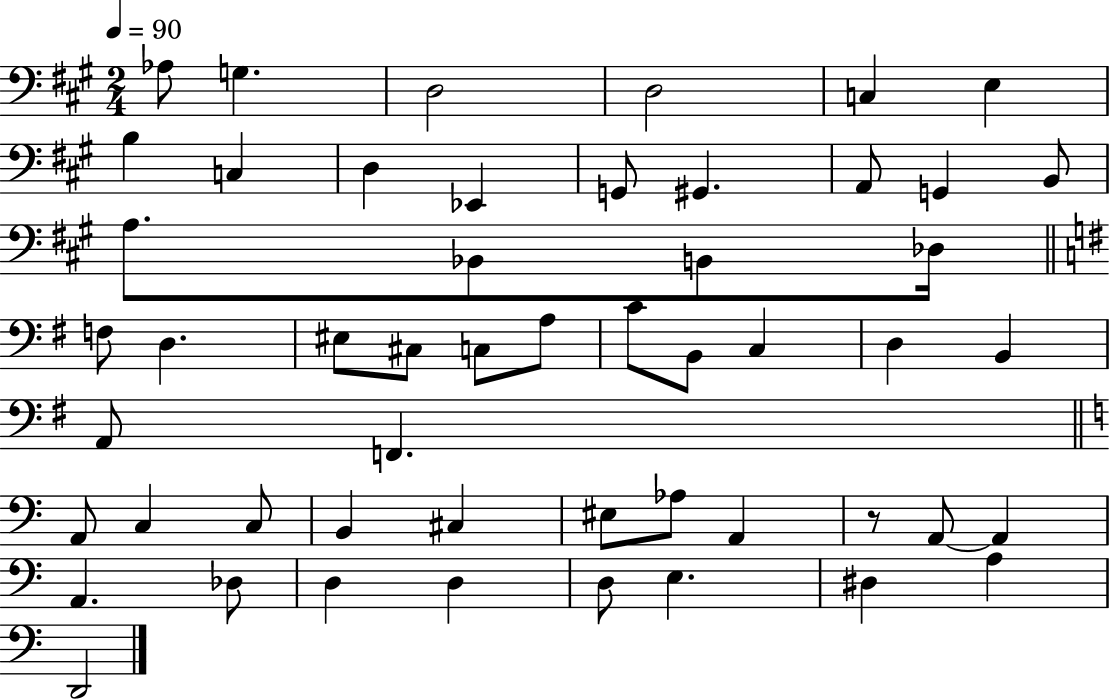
{
  \clef bass
  \numericTimeSignature
  \time 2/4
  \key a \major
  \tempo 4 = 90
  aes8 g4. | d2 | d2 | c4 e4 | \break b4 c4 | d4 ees,4 | g,8 gis,4. | a,8 g,4 b,8 | \break a8. bes,8 b,8 des16 | \bar "||" \break \key e \minor f8 d4. | eis8 cis8 c8 a8 | c'8 b,8 c4 | d4 b,4 | \break a,8 f,4. | \bar "||" \break \key a \minor a,8 c4 c8 | b,4 cis4 | eis8 aes8 a,4 | r8 a,8~ a,4 | \break a,4. des8 | d4 d4 | d8 e4. | dis4 a4 | \break d,2 | \bar "|."
}